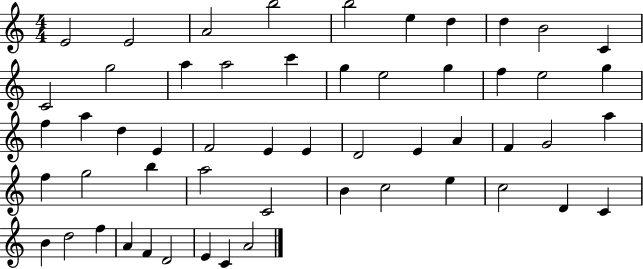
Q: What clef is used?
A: treble